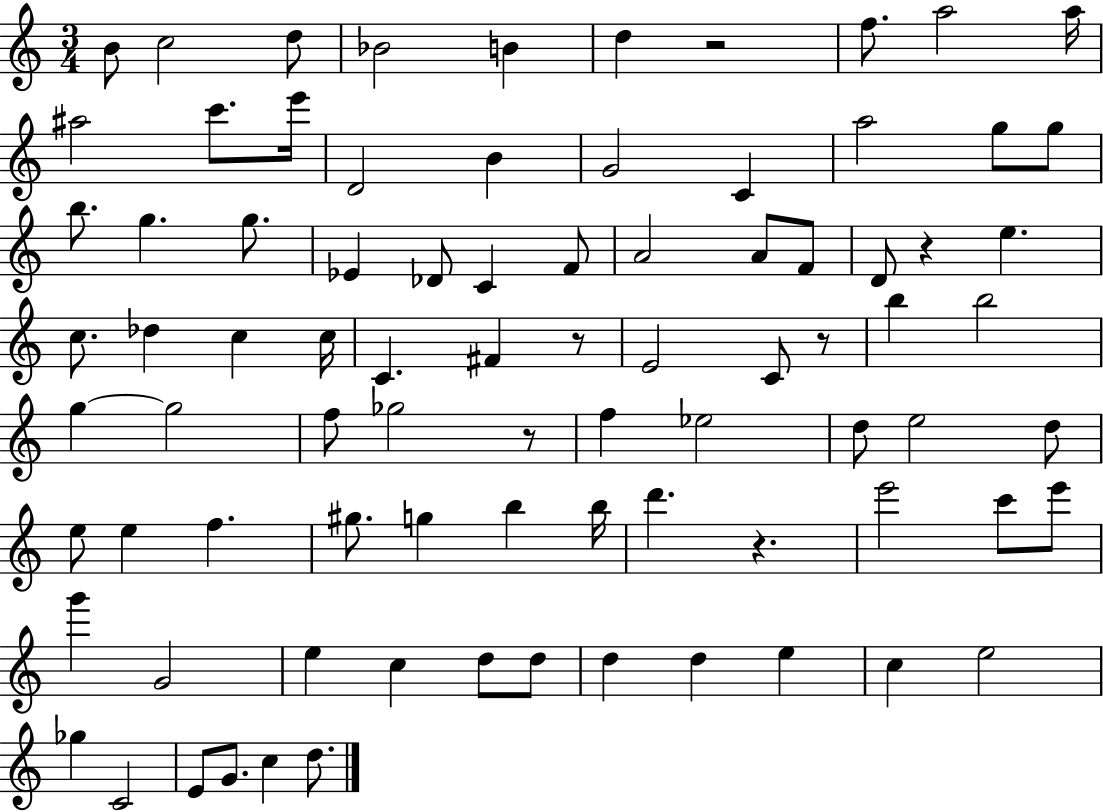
B4/e C5/h D5/e Bb4/h B4/q D5/q R/h F5/e. A5/h A5/s A#5/h C6/e. E6/s D4/h B4/q G4/h C4/q A5/h G5/e G5/e B5/e. G5/q. G5/e. Eb4/q Db4/e C4/q F4/e A4/h A4/e F4/e D4/e R/q E5/q. C5/e. Db5/q C5/q C5/s C4/q. F#4/q R/e E4/h C4/e R/e B5/q B5/h G5/q G5/h F5/e Gb5/h R/e F5/q Eb5/h D5/e E5/h D5/e E5/e E5/q F5/q. G#5/e. G5/q B5/q B5/s D6/q. R/q. E6/h C6/e E6/e G6/q G4/h E5/q C5/q D5/e D5/e D5/q D5/q E5/q C5/q E5/h Gb5/q C4/h E4/e G4/e. C5/q D5/e.